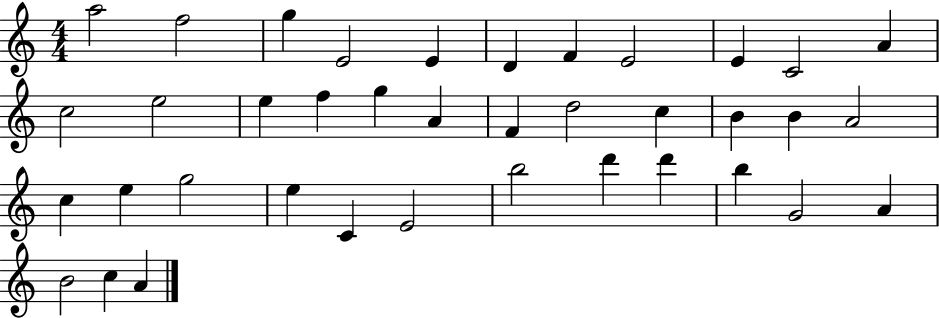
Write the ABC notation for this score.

X:1
T:
M:4/4
L:1/8
K:C
a4 f4 | g2 E4 E2 | D2 F2 E4 | E2 C4 A2 |
c4 e4 | e2 f2 g2 A2 | F2 d4 c2 | B2 B2 A4 |
c2 e2 g4 | e2 C2 E4 | b4 d'2 d'2 | b2 G4 A2 |
B4 c2 A2 |]